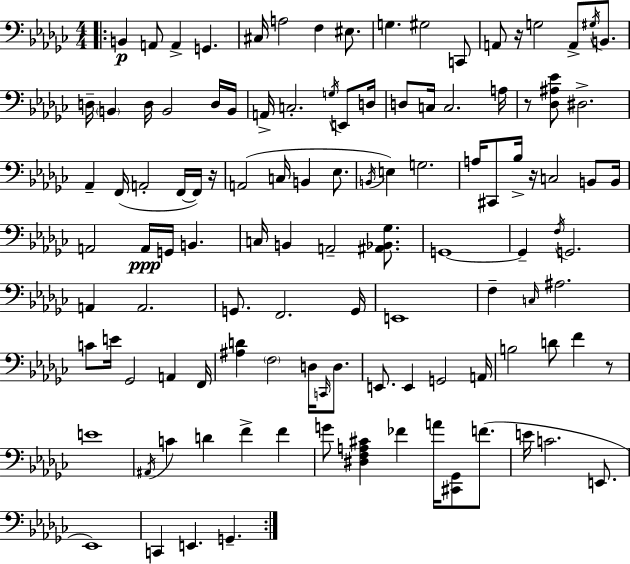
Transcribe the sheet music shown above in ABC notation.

X:1
T:
M:4/4
L:1/8
K:Ebm clef=bass
|: !p!=B,,2 =A,, !accent!=A,,2 =G,,3 | ^C,/2 =A,4 F,2 ^E,3/2 | =G,3 ^G,4 =C,, | =A,, z/2 =G,4 !accent!=A,, {/^G,/2} =B,,3/2 |
!tenuto!=D,/2 =B,,2 =D,/2 =B,,4 =D,/2 =B,,/2 | !accent!=A,,/2 .=C,6 {/=G,/2} =E,, =D,/2 | =D, =C,/2 =C,6 =A,/2 | z [D,^A,E] !accent!^D,6 |
!tenuto!A,,2 (F,,/2 .=A,,4 F,,/2- F,,/2) z/2 | (=A,,4 =C,/2 =B,,2 E,3/2 | {/=B,,/2} =E,2) =G,6 | =A,/2 ^C,, !accent!B,/2 z/2 =C,4 =B,, =B,,/2 |
=A,,4 !ppp!=A,,/2 =G,,/2 =B,,3 | =C,/2 =B,,2 !tenuto!=A,,4 [^A,,_B,,G,]3/2 | =G,,8- | !tenuto!=G,,2 {/F,/2} =G,,6 |
=A,,2 =A,,6 | =G,,3/2 F,,6 =G,,/2 | =E,,8 | !tenuto!F,2 {=C,/2} ^A,6 |
=C =E/2 G,,4 =A,,2 F,,/2 | [^A,=D]2 F,4 =D,/2 {=C,,/2} =D,3/2 | =E,,3/2 =E,,2 =G,,4 =A,,/2 | =B,4 =D F2 z |
=E8 | {/^A,,/2} =C2 =D2 !accent!F2 F2 | =G [^D,F,=A,^C]2 _F2 =A/2 [^C,,_G,,] (=F3/2 | =E/2 =C6 =E,,3/2 |
E,,8) | =C,,2 =E,,3 !tenuto!=G,,3 :|